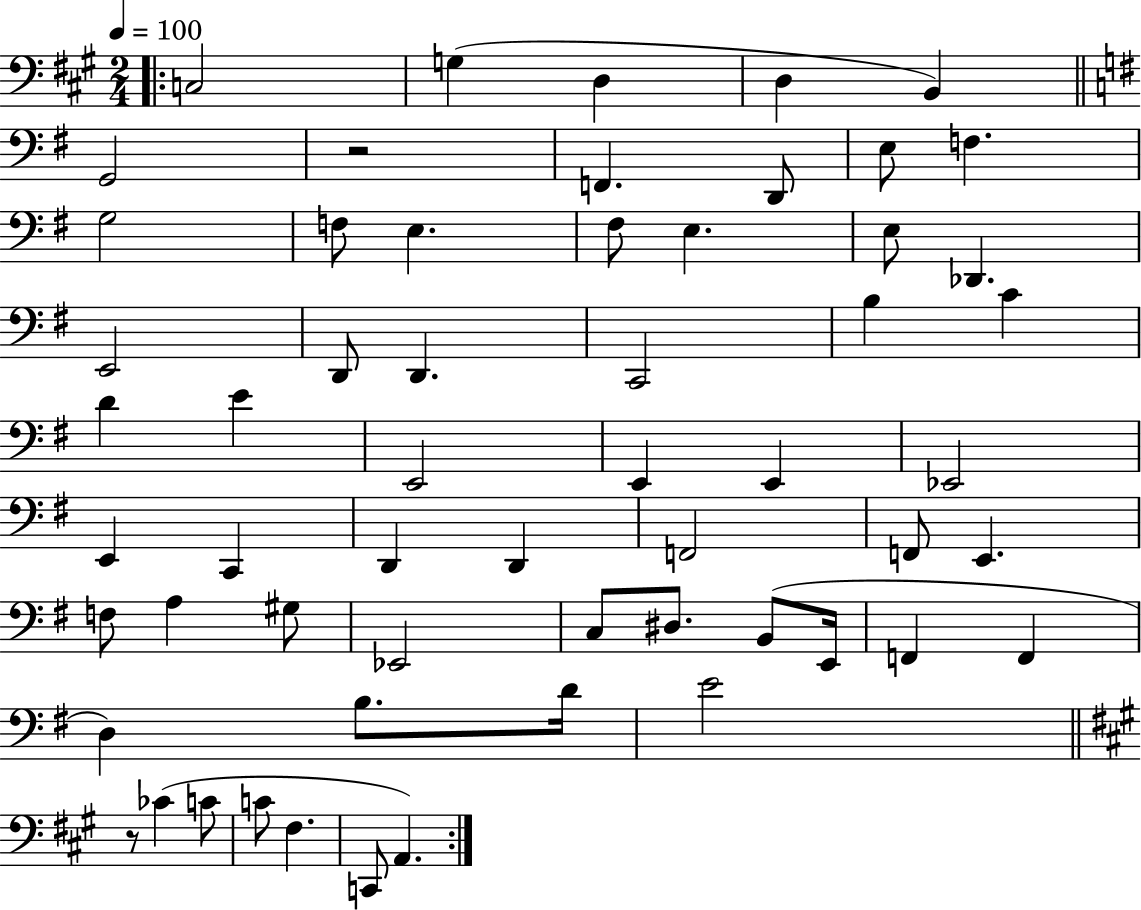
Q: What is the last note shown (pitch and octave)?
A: A2